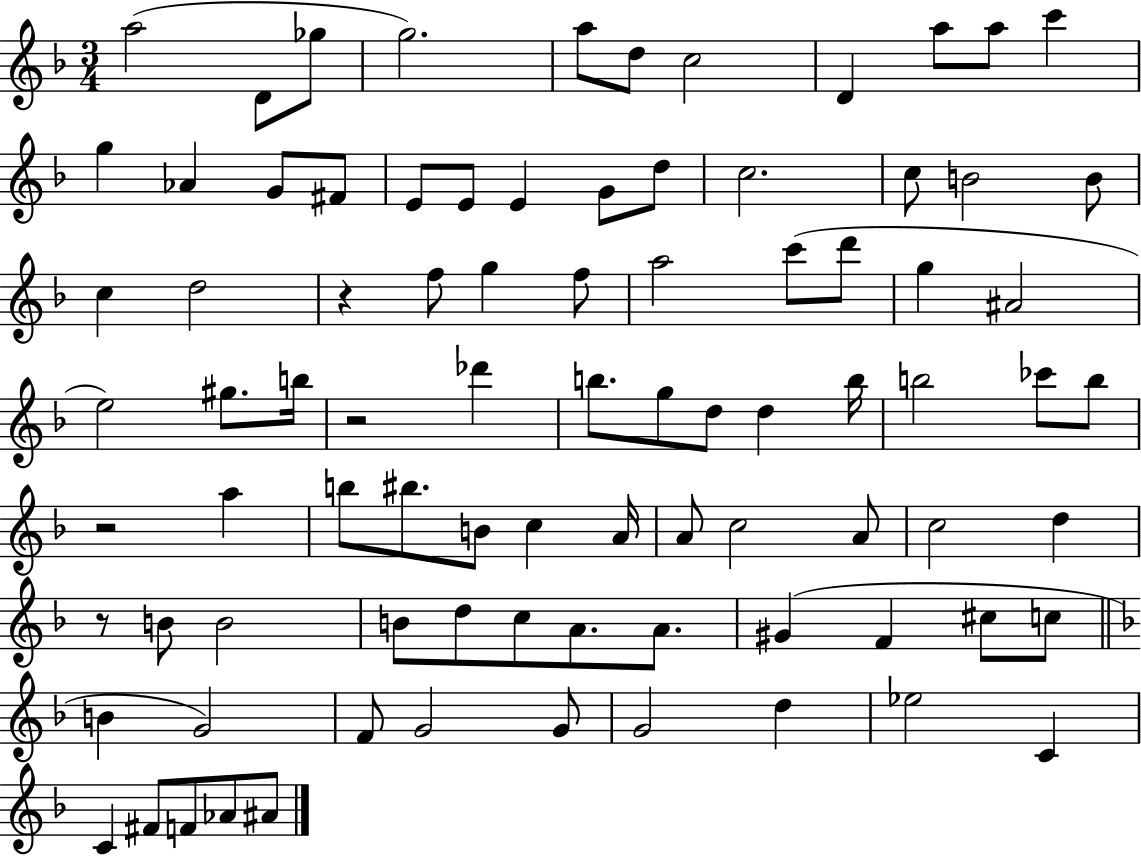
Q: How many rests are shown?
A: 4